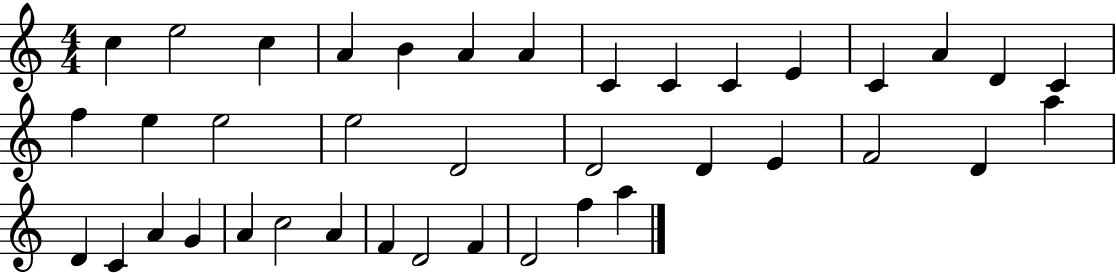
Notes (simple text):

C5/q E5/h C5/q A4/q B4/q A4/q A4/q C4/q C4/q C4/q E4/q C4/q A4/q D4/q C4/q F5/q E5/q E5/h E5/h D4/h D4/h D4/q E4/q F4/h D4/q A5/q D4/q C4/q A4/q G4/q A4/q C5/h A4/q F4/q D4/h F4/q D4/h F5/q A5/q